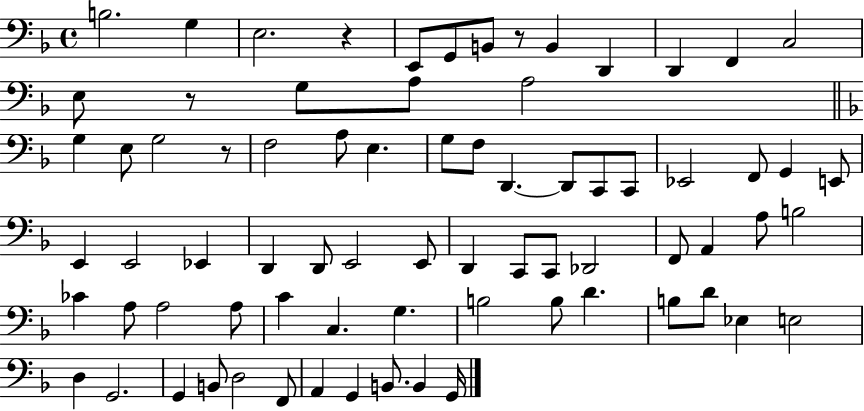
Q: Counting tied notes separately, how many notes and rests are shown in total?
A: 75